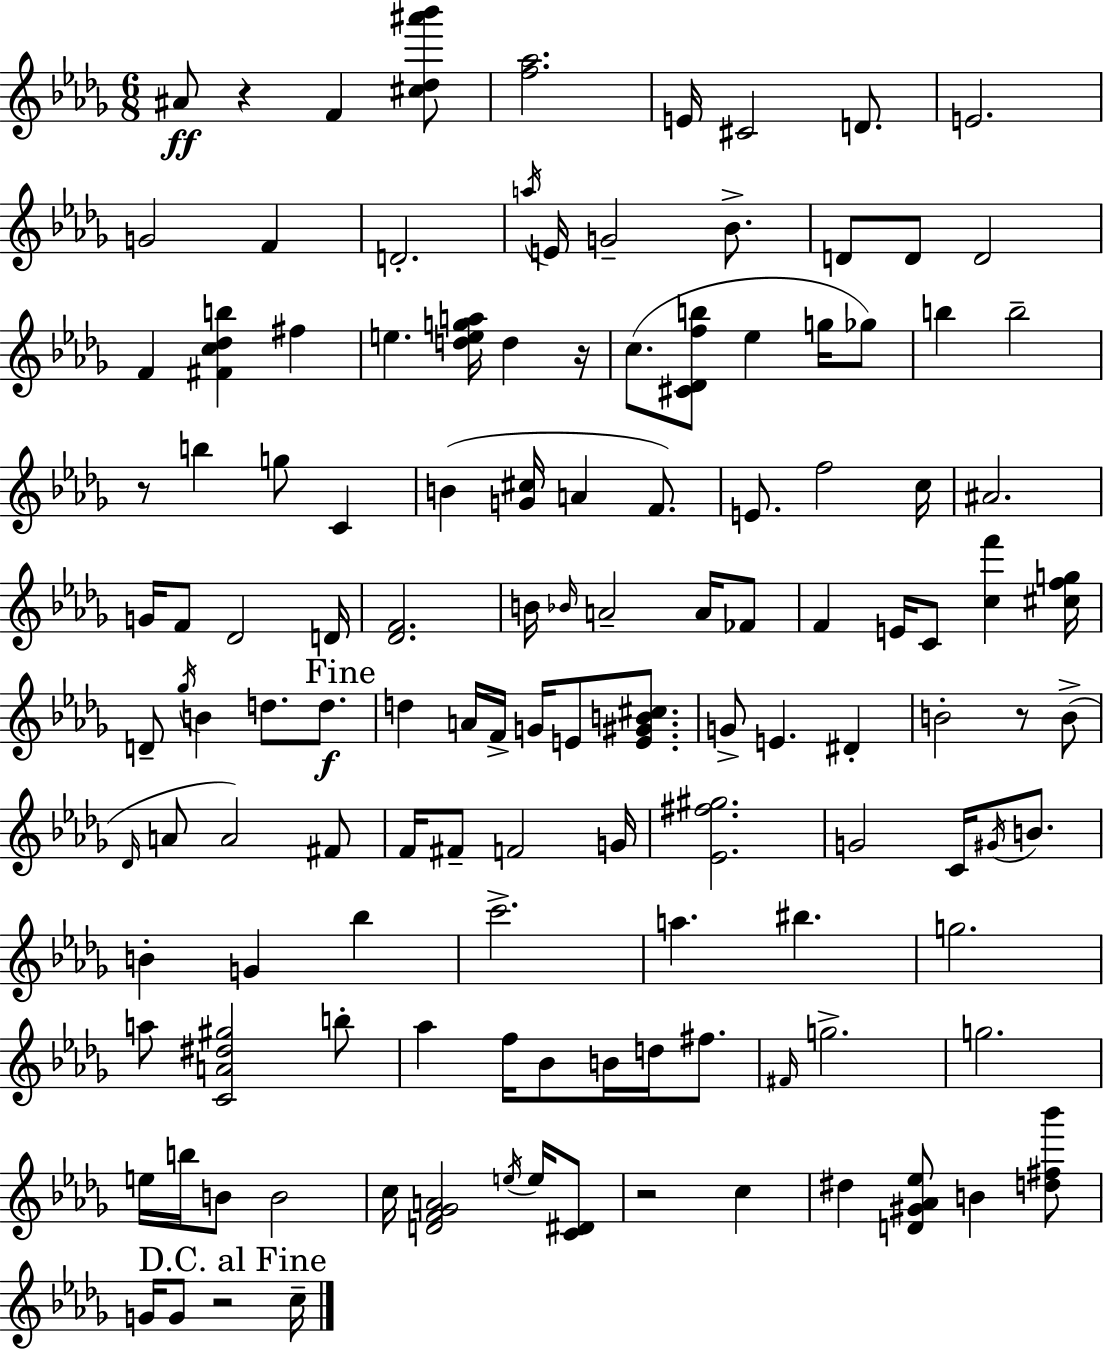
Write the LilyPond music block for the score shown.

{
  \clef treble
  \numericTimeSignature
  \time 6/8
  \key bes \minor
  ais'8\ff r4 f'4 <cis'' des'' ais''' bes'''>8 | <f'' aes''>2. | e'16 cis'2 d'8. | e'2. | \break g'2 f'4 | d'2.-. | \acciaccatura { a''16 } e'16 g'2-- bes'8.-> | d'8 d'8 d'2 | \break f'4 <fis' c'' des'' b''>4 fis''4 | e''4. <d'' e'' g'' a''>16 d''4 r16 | c''8.( <cis' des' f'' b''>8 ees''4 g''16 ges''8) | b''4 b''2-- | \break r8 b''4 g''8 c'4 | b'4( <g' cis''>16 a'4 f'8.) | e'8. f''2 c''16 | ais'2. | \break g'16 f'8 des'2 d'16 | <des' f'>2. | b'16 \grace { bes'16 } a'2-- a'16 fes'8 | f'4 e'16 c'8 <c'' f'''>4 <cis'' f'' g''>16 | \break d'8-- \acciaccatura { ges''16 } b'4 d''8. d''8.\f | \once \override Score.RehearsalMark.break-visibility = #begin-of-line-invisible \once \override Score.RehearsalMark.self-alignment-X = #RIGHT \mark "Fine" d''4 a'16 f'16-> g'16 e'8 <e' gis' b' cis''>8. | g'8-> e'4. dis'4-. | b'2-. r8 b'8->( | \break \grace { des'16 } a'8 a'2) fis'8 | f'16 fis'8-- f'2 g'16 | <ees' fis'' gis''>2. | g'2 c'16 \acciaccatura { gis'16 } b'8. | \break b'4-. g'4 bes''4 | c'''2.-> | a''4. bis''4. | g''2. | \break a''8 <c' a' dis'' gis''>2 b''8-. | aes''4 f''16 bes'8 b'16 d''16 fis''8. | \grace { fis'16 } g''2.-> | g''2. | \break e''16 b''16 b'8 b'2 | c''16 <d' f' ges' a'>2 \acciaccatura { e''16 } e''16 <c' dis'>8 | r2 c''4 | dis''4 <d' gis' aes' ees''>8 b'4 <d'' fis'' bes'''>8 | \break g'16 g'8 r2 c''16-- | \once \override Score.RehearsalMark.break-visibility = #begin-of-line-invisible \once \override Score.RehearsalMark.self-alignment-X = #RIGHT \mark "D.C. al Fine" \bar "|."
}